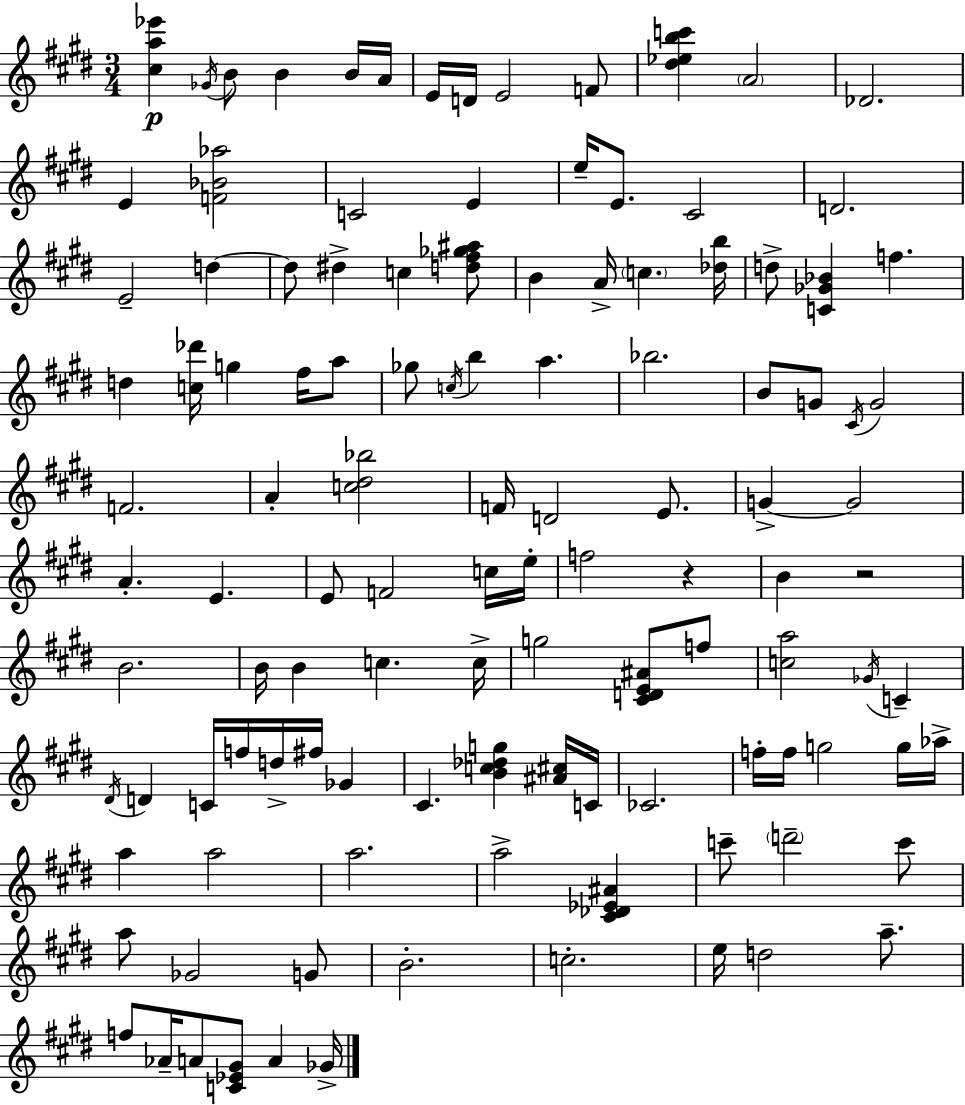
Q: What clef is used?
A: treble